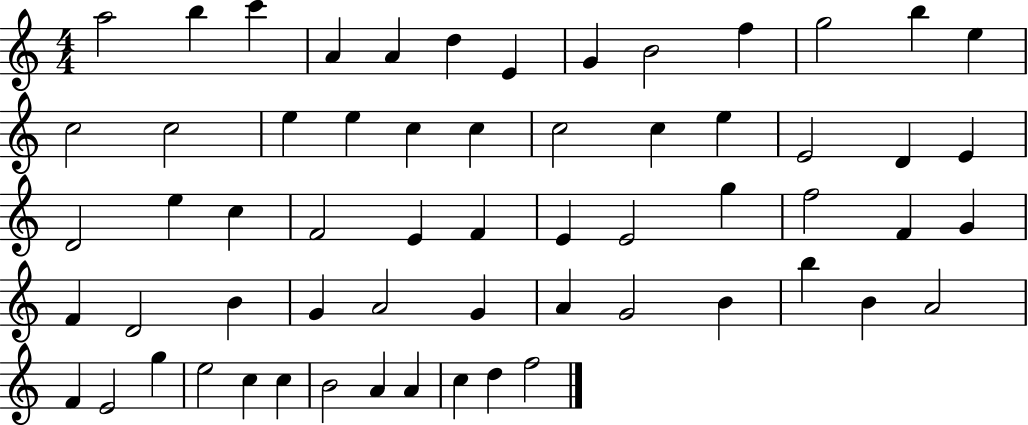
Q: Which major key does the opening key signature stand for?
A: C major